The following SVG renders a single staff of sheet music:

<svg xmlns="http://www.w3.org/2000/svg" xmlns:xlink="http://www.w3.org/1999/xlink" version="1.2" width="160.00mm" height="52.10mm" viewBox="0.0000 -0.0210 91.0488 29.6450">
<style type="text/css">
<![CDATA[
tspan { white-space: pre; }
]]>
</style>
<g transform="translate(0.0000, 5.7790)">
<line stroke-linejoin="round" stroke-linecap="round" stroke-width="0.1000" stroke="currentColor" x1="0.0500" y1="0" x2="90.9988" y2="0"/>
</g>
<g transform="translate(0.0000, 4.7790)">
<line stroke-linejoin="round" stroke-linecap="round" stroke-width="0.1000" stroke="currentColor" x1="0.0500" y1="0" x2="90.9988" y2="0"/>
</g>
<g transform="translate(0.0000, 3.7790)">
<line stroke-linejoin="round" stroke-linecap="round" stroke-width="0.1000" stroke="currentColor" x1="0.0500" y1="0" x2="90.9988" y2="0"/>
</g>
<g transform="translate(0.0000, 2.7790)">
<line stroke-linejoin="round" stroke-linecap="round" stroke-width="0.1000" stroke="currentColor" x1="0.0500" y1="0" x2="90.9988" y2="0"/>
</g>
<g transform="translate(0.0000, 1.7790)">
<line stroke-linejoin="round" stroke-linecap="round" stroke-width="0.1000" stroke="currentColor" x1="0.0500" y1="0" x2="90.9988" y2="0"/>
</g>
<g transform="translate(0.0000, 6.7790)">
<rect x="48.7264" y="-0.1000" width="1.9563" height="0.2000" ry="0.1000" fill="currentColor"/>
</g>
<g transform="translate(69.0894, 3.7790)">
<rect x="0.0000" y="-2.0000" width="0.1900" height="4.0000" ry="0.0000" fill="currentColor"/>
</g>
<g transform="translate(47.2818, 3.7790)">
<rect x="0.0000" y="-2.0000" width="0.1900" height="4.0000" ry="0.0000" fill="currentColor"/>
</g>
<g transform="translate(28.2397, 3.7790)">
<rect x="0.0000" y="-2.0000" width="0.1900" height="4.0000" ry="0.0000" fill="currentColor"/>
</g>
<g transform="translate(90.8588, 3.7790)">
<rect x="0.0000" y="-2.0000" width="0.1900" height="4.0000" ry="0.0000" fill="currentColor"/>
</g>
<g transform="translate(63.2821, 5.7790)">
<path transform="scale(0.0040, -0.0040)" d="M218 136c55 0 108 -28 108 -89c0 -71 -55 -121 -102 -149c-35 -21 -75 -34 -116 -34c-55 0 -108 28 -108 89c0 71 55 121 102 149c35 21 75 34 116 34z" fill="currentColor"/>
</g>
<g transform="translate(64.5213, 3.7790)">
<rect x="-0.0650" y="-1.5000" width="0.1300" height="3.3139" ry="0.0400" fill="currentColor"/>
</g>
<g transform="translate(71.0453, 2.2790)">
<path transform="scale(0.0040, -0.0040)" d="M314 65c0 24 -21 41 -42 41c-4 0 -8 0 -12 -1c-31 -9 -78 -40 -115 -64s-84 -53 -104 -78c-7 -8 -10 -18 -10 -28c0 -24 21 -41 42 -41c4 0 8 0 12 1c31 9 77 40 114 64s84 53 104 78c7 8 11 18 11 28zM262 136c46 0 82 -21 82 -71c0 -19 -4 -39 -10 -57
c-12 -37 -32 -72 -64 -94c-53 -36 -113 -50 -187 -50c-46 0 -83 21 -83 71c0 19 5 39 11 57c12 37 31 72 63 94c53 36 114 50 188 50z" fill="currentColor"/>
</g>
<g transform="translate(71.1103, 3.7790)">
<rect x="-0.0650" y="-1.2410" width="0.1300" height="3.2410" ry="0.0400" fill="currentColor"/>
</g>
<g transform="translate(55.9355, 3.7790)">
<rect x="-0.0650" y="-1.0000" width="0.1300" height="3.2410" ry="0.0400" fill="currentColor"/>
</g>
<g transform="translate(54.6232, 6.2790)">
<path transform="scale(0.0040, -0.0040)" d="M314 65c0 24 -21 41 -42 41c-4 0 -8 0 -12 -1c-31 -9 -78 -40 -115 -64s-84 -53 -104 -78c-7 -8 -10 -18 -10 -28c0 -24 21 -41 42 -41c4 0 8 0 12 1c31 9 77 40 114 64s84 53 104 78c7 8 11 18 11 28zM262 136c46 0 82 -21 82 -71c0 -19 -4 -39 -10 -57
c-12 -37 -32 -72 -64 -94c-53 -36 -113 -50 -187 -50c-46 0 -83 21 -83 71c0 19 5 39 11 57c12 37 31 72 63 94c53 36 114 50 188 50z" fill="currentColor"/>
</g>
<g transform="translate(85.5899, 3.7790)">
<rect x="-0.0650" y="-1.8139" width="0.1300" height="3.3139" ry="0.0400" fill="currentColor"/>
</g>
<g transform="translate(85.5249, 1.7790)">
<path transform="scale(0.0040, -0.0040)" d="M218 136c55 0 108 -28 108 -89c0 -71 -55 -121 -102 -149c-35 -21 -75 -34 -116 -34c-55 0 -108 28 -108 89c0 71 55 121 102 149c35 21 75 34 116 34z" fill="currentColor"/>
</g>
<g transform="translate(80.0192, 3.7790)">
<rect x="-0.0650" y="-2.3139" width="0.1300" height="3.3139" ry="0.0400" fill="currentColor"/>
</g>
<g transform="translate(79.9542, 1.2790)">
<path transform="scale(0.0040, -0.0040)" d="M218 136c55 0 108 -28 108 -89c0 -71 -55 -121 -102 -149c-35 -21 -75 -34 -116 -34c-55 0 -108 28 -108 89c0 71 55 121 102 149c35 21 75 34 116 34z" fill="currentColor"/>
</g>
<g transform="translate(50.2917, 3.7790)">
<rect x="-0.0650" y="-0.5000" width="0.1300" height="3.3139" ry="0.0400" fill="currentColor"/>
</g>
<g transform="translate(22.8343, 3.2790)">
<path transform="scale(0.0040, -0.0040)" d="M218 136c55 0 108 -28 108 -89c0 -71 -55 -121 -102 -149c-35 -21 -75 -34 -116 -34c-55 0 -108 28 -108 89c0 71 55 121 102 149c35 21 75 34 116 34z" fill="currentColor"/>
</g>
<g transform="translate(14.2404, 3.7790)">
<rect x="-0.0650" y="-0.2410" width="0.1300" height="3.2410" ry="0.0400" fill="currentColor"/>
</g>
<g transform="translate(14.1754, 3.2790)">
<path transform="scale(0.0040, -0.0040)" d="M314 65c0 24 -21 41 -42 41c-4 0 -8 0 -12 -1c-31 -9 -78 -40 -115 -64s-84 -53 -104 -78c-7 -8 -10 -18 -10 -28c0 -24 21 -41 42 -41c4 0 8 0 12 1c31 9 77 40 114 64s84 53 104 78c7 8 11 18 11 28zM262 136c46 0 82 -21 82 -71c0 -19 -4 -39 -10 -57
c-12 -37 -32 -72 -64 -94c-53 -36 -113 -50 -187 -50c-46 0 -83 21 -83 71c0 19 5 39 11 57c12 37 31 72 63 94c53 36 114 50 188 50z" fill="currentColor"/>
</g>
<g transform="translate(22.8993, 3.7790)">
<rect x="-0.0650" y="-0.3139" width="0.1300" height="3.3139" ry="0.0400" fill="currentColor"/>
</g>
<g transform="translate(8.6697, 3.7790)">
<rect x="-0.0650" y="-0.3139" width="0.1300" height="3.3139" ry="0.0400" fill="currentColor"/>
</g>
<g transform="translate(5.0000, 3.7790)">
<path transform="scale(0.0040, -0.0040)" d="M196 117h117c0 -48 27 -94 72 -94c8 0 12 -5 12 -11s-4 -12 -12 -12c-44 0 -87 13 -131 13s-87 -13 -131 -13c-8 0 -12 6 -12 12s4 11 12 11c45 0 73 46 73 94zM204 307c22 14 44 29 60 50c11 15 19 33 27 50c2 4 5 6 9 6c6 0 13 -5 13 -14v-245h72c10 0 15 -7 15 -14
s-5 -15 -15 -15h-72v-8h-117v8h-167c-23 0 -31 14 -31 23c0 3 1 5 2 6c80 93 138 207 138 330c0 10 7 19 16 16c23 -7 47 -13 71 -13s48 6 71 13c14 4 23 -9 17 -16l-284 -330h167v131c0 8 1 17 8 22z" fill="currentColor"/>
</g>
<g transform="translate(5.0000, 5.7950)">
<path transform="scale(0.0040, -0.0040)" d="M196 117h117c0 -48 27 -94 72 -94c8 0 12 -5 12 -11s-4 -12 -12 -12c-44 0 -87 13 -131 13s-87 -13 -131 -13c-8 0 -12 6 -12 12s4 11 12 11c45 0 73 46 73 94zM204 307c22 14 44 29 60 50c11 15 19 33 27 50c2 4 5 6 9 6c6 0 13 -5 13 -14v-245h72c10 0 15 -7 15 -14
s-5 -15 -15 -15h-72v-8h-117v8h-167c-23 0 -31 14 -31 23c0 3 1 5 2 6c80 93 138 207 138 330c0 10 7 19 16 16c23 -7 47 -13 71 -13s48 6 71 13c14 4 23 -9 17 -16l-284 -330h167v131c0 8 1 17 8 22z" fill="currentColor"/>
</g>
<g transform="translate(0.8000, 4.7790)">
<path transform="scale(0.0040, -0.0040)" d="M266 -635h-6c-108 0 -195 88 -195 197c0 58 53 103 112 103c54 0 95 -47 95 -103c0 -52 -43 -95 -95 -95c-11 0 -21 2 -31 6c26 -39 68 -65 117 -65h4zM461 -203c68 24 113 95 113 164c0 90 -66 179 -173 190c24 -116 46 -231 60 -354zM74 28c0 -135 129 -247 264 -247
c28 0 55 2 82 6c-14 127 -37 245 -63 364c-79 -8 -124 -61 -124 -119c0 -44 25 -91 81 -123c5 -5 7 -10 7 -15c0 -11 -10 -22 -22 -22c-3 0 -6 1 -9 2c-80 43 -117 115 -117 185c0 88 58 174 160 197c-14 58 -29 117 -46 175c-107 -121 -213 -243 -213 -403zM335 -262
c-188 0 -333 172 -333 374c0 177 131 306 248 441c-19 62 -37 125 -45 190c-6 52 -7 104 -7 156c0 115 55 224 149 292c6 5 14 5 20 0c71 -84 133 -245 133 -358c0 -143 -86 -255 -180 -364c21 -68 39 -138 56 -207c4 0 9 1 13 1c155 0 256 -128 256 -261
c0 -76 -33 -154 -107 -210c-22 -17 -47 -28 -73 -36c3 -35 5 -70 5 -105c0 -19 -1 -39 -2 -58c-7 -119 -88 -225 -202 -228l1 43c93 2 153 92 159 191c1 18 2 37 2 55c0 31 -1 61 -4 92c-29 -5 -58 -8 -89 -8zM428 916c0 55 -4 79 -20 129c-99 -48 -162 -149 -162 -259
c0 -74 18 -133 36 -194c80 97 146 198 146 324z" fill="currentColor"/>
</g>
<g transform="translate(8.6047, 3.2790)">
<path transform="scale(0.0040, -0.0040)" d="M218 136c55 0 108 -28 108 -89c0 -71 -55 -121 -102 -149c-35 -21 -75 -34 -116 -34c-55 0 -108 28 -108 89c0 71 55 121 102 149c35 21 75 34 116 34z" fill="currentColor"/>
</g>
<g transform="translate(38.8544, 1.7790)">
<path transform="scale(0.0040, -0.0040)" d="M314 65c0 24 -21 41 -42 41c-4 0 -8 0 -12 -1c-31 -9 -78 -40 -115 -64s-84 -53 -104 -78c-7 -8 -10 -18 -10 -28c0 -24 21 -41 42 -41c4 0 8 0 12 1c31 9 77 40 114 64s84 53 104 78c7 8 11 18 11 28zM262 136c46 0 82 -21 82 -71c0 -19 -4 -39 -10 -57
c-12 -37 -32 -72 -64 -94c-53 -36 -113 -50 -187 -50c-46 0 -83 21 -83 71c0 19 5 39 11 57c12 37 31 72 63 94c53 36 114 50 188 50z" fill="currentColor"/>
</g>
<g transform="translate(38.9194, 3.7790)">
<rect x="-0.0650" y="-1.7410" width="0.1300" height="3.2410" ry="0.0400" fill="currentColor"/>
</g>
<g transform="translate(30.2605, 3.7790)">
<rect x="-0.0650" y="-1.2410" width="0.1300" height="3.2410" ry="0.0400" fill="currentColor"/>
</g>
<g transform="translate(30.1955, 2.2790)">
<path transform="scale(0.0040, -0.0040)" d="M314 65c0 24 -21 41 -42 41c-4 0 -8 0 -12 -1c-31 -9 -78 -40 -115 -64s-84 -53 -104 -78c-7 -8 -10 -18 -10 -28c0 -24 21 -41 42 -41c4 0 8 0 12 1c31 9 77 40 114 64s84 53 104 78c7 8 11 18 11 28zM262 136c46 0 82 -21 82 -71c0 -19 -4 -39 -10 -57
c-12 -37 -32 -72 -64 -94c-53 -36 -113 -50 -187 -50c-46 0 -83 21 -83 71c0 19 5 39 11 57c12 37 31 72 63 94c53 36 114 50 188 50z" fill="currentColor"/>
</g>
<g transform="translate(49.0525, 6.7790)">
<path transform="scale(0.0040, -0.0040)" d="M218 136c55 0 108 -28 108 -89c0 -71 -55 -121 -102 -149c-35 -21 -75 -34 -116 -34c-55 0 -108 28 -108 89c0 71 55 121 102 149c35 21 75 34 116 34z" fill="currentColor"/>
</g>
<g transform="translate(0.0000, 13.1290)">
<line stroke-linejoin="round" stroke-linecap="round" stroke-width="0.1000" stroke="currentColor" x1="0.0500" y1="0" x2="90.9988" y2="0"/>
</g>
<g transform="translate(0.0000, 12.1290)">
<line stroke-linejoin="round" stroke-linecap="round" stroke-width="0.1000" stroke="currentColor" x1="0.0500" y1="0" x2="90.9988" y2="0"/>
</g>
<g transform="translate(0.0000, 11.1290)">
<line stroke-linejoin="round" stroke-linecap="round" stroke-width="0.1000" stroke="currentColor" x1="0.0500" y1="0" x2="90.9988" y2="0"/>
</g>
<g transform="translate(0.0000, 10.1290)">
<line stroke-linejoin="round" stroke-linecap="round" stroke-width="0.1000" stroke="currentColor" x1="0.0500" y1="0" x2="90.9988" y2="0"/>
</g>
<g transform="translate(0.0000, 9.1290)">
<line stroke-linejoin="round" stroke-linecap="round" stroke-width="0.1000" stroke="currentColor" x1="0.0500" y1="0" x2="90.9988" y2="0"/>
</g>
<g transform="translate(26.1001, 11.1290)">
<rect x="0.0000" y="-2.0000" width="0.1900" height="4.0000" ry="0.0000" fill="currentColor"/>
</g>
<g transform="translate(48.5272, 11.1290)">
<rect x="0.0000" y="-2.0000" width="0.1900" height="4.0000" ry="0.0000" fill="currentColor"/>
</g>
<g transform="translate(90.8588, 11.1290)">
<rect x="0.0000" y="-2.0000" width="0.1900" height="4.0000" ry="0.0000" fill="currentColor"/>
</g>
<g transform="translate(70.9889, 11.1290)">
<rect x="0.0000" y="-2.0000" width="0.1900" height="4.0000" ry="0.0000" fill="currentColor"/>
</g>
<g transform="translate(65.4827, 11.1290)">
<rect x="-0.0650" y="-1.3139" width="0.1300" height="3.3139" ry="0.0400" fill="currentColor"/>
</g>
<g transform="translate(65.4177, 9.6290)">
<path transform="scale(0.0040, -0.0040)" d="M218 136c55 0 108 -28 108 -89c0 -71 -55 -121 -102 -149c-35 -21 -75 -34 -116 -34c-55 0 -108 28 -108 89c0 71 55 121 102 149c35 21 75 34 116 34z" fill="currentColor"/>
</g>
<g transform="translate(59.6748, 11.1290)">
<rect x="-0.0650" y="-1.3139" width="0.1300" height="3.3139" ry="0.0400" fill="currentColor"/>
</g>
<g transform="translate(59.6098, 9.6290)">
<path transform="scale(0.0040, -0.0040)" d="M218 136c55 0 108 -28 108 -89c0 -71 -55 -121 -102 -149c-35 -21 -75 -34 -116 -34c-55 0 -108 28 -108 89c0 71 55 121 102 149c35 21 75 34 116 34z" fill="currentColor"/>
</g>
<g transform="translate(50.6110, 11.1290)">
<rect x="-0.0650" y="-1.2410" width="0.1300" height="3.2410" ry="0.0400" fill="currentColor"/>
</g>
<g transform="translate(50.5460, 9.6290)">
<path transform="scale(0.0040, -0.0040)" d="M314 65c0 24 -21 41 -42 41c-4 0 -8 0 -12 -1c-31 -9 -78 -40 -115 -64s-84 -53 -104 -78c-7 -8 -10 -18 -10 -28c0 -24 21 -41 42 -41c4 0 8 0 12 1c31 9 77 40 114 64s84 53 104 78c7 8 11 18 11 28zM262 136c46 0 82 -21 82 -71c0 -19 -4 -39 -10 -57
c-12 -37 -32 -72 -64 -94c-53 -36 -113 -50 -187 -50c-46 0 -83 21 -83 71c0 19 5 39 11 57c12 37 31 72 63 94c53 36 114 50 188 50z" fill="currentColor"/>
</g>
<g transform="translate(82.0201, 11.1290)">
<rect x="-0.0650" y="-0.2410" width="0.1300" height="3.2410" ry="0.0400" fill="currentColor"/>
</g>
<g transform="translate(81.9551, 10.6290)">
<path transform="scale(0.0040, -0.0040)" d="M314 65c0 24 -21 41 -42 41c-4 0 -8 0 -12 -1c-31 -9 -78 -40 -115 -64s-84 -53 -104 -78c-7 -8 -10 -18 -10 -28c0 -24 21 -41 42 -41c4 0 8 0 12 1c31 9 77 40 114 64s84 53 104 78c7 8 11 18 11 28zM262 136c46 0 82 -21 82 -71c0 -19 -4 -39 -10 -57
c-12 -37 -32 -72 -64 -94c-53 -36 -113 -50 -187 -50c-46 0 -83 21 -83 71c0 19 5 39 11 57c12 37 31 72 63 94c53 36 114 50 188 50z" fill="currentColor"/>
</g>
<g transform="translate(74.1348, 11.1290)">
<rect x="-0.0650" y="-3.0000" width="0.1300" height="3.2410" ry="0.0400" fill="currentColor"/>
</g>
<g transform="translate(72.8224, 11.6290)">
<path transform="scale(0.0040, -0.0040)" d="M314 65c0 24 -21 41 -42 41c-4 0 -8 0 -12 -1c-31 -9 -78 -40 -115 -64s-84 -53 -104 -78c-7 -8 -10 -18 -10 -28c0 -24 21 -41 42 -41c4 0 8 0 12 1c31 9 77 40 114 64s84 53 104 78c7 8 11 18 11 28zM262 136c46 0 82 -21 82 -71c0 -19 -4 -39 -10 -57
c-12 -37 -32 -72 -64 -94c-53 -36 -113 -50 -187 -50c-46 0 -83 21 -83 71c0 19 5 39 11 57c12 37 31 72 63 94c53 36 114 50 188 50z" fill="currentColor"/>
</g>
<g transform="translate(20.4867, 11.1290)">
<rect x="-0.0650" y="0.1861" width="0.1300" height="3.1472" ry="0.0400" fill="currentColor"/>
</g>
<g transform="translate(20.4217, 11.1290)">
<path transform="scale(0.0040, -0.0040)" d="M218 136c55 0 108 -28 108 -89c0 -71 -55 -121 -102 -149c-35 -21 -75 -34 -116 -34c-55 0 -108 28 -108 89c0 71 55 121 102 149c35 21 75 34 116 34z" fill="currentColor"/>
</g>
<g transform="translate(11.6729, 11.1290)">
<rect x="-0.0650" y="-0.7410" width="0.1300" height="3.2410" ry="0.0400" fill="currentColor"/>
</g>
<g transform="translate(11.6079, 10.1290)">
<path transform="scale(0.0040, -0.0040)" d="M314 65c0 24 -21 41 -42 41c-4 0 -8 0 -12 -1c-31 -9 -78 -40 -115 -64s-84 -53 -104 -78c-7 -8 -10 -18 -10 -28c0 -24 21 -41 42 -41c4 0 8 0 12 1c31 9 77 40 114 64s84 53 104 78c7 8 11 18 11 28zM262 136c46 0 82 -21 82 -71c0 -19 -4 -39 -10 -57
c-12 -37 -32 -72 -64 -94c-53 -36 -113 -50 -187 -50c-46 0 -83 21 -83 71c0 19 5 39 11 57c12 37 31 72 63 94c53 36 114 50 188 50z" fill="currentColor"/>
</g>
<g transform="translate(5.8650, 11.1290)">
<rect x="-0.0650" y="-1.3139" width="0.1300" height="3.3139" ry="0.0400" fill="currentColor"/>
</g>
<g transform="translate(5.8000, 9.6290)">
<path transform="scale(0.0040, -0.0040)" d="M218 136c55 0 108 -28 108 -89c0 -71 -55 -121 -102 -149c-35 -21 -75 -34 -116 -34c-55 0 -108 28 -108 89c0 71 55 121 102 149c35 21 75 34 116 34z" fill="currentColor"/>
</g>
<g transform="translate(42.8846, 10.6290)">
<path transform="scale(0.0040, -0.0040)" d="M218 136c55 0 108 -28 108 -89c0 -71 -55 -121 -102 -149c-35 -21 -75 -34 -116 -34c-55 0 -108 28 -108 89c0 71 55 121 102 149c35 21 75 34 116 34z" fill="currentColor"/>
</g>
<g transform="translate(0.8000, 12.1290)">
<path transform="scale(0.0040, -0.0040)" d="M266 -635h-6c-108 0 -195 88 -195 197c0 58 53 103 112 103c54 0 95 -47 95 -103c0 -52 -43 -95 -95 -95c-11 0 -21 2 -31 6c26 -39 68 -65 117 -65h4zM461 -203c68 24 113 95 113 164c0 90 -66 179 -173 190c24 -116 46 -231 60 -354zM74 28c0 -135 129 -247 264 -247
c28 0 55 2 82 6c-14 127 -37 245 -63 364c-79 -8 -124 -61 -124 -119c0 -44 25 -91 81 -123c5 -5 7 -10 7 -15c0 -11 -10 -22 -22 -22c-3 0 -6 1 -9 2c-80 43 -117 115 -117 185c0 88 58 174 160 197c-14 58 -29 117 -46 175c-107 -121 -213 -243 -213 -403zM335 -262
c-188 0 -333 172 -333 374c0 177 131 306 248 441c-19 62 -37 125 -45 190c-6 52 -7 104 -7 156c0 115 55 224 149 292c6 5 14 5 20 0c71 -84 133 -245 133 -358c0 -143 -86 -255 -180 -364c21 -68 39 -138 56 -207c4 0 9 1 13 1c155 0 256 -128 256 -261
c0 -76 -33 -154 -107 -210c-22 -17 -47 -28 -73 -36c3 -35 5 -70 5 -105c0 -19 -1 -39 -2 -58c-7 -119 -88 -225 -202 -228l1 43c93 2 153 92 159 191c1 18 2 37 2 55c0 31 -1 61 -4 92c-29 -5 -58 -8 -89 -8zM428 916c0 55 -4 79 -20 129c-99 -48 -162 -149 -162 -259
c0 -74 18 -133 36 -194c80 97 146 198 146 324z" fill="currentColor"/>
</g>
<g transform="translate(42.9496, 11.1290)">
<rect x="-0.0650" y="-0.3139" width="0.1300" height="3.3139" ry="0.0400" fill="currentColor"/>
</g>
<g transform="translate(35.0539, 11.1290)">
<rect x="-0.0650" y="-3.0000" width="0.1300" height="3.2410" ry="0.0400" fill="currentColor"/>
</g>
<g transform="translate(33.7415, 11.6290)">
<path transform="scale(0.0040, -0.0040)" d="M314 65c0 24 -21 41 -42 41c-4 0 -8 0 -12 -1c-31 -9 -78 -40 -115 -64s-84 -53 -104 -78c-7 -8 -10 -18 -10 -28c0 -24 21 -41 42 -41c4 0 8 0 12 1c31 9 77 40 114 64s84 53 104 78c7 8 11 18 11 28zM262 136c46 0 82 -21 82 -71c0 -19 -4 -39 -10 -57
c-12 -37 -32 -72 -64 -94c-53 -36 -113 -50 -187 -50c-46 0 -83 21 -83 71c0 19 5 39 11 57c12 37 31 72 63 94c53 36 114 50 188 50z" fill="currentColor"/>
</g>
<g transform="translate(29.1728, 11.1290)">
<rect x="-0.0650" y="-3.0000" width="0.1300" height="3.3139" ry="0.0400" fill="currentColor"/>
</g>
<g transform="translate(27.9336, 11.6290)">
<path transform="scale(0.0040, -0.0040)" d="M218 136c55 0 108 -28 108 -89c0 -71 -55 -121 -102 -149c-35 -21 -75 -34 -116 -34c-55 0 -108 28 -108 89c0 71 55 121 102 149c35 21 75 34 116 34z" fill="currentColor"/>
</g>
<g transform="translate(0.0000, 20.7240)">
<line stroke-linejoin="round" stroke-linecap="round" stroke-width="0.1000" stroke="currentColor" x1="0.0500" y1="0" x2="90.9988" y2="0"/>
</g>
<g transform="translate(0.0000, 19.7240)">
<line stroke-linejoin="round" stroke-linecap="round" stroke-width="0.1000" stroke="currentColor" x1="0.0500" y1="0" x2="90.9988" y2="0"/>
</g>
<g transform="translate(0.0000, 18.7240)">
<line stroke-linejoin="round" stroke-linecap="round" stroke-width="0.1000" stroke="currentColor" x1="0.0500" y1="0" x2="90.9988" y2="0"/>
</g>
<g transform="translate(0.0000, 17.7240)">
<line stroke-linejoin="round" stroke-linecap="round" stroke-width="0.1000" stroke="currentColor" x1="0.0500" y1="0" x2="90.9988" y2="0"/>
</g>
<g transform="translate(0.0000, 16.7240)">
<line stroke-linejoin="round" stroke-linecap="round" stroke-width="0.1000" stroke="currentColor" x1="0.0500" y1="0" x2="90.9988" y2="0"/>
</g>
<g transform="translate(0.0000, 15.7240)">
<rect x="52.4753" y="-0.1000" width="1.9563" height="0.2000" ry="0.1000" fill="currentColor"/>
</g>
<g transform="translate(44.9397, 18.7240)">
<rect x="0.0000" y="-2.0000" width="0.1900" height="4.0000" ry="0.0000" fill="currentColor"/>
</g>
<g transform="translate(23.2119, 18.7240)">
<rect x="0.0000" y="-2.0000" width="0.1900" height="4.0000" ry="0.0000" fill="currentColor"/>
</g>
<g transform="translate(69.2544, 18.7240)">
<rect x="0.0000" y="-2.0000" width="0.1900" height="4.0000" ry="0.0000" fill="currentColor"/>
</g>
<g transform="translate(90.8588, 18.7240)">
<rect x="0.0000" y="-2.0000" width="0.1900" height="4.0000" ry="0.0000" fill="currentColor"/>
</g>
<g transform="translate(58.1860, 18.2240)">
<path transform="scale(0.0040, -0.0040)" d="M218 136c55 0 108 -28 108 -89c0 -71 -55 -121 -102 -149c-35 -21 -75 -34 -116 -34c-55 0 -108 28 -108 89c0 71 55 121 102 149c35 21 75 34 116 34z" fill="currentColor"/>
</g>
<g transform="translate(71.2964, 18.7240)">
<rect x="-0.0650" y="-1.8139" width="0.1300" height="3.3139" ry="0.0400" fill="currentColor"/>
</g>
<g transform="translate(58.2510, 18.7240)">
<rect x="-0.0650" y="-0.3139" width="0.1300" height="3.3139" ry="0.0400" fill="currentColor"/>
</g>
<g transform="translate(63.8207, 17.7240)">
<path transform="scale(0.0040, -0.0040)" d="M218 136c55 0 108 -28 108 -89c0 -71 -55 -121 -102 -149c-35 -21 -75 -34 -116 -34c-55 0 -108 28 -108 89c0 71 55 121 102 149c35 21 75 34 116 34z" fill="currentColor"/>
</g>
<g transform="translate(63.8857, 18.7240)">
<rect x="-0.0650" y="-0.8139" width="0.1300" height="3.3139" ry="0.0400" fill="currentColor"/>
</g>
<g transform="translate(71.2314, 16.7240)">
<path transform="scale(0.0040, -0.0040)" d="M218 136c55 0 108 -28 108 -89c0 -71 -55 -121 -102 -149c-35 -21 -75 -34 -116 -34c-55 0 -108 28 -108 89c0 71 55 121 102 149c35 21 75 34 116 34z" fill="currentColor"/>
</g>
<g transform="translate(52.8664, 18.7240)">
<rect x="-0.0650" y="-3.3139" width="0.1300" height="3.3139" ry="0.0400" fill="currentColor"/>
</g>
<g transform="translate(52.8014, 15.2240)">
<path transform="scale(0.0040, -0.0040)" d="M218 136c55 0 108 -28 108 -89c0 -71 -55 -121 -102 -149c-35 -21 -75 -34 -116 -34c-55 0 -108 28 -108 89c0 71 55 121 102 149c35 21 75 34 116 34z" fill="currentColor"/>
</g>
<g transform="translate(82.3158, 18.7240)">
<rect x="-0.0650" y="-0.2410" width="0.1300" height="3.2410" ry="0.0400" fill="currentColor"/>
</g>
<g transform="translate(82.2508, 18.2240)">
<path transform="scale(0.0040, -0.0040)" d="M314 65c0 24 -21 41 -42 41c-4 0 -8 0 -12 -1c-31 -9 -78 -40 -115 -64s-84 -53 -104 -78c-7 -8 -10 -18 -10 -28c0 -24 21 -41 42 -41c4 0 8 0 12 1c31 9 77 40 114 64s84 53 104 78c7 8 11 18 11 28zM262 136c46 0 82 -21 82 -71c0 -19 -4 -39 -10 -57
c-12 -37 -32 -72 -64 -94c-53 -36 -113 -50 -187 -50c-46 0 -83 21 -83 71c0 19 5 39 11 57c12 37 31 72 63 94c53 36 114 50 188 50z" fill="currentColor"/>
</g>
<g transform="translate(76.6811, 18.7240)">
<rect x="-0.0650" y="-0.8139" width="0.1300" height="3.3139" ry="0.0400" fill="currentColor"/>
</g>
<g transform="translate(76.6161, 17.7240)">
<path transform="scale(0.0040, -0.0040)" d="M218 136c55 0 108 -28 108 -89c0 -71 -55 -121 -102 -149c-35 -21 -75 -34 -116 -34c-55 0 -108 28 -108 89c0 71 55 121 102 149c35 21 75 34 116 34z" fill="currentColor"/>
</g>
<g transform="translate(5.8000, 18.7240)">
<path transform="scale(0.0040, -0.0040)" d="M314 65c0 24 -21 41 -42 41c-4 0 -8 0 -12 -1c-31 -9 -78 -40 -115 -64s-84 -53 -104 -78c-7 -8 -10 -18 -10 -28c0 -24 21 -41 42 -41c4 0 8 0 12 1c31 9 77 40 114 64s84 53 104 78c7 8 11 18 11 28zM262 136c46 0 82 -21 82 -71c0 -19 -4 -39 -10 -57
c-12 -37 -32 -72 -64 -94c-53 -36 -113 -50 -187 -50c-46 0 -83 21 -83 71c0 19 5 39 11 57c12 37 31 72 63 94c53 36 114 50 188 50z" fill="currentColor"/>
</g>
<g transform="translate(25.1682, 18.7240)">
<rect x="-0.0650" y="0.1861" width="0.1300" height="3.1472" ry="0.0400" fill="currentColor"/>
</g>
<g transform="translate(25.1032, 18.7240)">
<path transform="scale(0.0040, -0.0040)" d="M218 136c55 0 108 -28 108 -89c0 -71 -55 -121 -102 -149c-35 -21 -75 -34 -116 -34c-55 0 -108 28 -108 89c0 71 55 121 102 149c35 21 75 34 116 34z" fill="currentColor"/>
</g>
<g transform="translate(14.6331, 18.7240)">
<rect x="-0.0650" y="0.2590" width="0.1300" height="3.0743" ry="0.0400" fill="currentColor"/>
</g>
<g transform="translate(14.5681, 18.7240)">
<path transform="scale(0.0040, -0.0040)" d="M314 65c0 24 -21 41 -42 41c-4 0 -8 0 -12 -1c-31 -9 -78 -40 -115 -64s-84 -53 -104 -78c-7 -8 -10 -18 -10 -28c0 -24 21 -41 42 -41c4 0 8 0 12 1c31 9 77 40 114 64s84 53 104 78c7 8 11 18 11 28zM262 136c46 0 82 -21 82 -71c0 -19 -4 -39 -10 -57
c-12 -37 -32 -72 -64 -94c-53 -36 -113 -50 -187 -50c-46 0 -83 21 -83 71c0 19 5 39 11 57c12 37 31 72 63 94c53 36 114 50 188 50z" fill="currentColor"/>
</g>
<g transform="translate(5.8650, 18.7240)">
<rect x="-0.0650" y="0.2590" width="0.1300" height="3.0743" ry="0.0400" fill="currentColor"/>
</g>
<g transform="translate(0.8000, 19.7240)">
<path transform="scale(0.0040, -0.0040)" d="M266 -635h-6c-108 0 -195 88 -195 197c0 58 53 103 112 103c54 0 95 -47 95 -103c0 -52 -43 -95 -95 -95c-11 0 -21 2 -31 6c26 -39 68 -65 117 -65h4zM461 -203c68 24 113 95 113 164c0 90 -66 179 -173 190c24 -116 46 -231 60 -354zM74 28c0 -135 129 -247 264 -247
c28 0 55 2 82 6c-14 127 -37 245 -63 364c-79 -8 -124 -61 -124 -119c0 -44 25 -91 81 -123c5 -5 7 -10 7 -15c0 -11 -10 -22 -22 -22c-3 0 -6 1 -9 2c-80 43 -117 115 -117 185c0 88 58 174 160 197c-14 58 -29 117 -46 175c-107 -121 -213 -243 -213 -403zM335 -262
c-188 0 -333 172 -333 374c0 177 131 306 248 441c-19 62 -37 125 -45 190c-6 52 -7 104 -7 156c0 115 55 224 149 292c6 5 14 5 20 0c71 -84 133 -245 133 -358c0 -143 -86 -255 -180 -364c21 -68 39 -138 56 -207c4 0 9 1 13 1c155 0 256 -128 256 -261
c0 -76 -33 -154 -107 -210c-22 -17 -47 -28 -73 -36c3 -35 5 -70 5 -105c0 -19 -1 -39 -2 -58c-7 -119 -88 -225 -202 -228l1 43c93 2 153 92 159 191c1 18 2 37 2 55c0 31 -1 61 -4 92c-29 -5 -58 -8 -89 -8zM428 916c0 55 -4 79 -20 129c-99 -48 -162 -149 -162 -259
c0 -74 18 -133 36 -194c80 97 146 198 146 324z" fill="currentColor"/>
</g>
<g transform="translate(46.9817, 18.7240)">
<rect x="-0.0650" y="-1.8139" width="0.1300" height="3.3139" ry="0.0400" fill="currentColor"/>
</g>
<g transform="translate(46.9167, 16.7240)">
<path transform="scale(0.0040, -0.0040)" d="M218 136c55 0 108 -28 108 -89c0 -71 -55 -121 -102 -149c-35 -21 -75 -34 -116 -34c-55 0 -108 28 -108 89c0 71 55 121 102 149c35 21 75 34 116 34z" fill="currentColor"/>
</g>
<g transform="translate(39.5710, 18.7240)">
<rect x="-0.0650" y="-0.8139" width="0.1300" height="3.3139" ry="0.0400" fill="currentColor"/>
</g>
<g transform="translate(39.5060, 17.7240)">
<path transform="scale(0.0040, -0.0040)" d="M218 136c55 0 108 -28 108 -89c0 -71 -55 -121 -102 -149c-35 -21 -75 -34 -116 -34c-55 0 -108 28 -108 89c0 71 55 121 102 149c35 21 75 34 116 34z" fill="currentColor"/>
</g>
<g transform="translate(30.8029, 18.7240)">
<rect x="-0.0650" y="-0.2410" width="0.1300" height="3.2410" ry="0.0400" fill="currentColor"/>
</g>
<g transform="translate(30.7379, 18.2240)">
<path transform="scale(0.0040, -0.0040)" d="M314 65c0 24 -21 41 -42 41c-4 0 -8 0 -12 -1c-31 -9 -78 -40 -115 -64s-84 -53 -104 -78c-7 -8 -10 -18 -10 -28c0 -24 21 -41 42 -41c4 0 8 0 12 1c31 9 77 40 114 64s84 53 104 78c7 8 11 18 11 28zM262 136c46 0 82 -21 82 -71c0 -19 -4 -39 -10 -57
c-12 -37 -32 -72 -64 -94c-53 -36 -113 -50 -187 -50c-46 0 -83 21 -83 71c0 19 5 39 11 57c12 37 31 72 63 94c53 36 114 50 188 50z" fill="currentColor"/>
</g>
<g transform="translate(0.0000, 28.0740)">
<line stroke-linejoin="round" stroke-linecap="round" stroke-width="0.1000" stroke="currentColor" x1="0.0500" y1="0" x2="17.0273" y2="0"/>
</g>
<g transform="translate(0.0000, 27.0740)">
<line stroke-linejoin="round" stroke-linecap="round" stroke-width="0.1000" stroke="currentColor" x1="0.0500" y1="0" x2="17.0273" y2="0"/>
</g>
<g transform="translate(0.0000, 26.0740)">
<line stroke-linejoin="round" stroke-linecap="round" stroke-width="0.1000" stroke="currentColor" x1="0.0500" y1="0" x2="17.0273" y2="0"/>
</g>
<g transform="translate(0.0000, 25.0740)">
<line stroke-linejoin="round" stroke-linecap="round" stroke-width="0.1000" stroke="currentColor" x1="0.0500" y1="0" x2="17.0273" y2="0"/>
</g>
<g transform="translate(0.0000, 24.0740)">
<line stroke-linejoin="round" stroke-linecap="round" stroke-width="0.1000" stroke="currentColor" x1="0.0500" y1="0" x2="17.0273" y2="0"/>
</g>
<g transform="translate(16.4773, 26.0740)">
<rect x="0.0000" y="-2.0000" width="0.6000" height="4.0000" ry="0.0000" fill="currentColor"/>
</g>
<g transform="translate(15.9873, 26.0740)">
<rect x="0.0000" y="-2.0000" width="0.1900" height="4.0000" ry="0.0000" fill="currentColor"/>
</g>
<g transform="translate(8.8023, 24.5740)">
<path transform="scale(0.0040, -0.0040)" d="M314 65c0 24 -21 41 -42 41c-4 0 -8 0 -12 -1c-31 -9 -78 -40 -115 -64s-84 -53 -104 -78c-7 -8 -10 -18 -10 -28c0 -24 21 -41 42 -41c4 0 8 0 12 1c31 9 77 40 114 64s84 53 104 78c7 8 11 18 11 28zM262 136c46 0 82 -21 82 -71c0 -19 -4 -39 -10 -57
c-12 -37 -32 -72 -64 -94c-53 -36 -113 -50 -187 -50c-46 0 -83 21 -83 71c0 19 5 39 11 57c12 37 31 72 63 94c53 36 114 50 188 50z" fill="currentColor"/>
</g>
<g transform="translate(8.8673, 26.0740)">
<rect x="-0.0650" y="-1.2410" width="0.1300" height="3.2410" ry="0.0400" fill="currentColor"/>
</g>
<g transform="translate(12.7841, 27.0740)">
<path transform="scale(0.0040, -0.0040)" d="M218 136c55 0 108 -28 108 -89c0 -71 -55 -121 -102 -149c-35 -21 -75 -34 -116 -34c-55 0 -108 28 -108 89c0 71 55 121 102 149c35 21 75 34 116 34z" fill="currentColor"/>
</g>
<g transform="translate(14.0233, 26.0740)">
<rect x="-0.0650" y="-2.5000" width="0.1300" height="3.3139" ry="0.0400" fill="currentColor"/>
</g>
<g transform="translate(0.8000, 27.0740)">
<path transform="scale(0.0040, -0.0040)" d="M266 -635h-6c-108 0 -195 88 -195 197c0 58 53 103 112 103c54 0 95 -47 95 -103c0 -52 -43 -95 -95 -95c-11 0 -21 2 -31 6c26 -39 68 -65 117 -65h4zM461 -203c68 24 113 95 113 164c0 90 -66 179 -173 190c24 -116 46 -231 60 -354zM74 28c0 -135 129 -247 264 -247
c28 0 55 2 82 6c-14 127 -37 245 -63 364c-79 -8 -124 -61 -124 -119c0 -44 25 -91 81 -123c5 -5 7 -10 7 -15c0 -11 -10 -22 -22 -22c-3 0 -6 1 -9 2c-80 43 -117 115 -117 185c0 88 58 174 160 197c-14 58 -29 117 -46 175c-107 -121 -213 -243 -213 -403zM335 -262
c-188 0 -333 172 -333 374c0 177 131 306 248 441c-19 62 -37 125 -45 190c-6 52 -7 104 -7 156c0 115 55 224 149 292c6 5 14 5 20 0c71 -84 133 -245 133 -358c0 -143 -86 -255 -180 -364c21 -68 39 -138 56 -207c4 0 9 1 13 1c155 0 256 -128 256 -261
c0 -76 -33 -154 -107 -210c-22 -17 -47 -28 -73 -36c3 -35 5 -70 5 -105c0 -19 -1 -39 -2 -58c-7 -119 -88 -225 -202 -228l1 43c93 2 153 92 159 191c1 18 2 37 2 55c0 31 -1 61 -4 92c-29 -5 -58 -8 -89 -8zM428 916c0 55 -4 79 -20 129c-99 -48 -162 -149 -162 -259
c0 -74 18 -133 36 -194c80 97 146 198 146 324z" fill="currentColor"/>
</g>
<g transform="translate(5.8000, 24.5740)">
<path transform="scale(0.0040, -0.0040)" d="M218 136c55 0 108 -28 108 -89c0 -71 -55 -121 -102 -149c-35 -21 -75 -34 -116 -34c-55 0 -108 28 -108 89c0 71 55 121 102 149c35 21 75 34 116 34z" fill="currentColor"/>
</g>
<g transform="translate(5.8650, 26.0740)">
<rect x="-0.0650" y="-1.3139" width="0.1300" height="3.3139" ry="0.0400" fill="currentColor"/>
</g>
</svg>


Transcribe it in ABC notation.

X:1
T:
M:4/4
L:1/8
K:C
c2 c4 c2 | e4 f4 | C2 D4 E2 | e4 g2 f2 |
e2 d4 B2 | A2 A4 c2 | e4 e2 e2 | A4 c4 |
B4 B4 | B2 c4 d2 | f2 b2 c2 d2 | f2 d2 c4 |
e2 e4 G2 |]